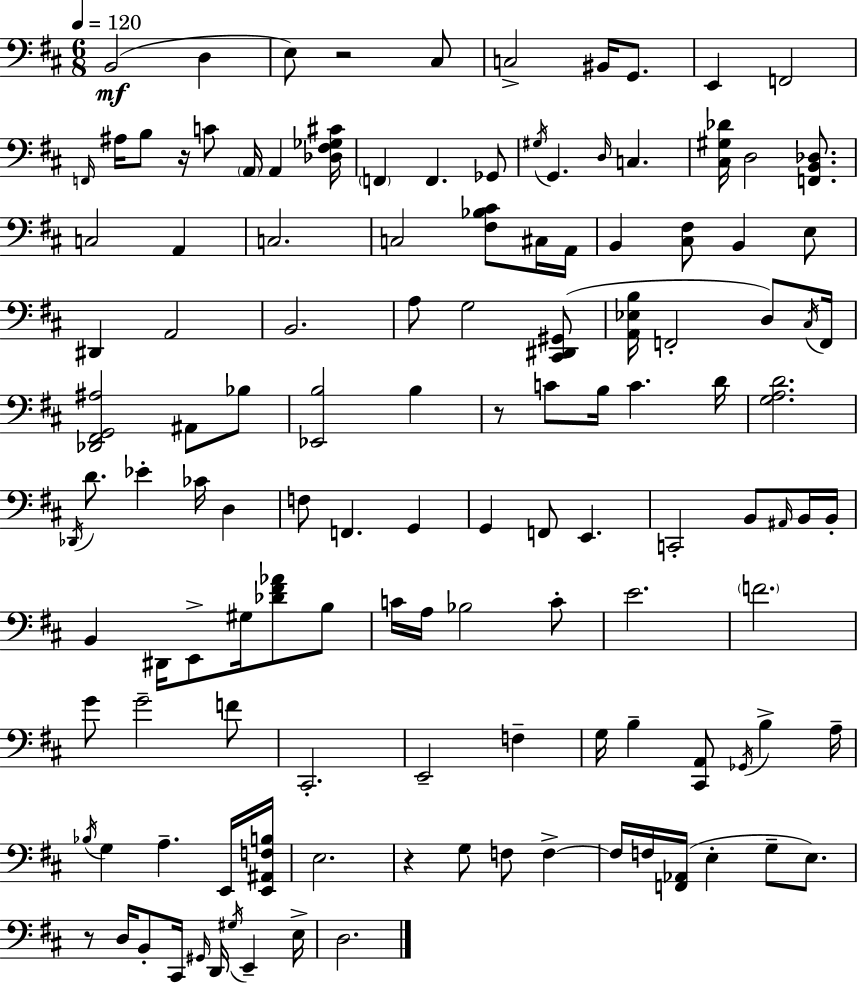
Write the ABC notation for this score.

X:1
T:
M:6/8
L:1/8
Q:1/4=120
K:D clef=bass
(!mf!B,,4 D,2 | E,) z4 C, | !accent!=C,4 ^B,,/2 G,,3/2 | E,,2 =F,,4 |
{=F,,/2} ^A,/2 B, z/2 =C =A,,/2 =A,,2 [_D,^F,_G,^C]/2 | =F,,2 =F,,3 _G,, | {/^G,/2} =G,,3 {D,/2} =C,3 | [C,^G,_D]/2 =D,4 [=F,,B,,_D,]3/2 |
=C,4 A,,2 | =C,6 | =C,4 [F,_B,^C] ^C,/2 A,,/2 | B,,2 [C,F,] B,,2 E, |
^D,,2 A,,4 | B,,6 | A, G,4 ([C,,^D,,^G,,] | [A,,_E,B,]/2 .=F,,4 D,) {/C,/2} =F,,/2 |
[_D,,F,,G,,^A,]4 ^A,, _B, | [_E,,B,]4 B,2 | z =C B,/2 =C3 D/2 | [G,A,D]6 |
{/_D,,/2} =D3/2 ._E2 _C/2 =D,2 | =F, =F,,3 G,,2 | G,,2 =F,, E,,3 | .=C,,4 B,, {^A,,/2} B,,/2 .B,,/2 |
B,,2 ^D,,/2 !accent!E,, ^G,/2 [_DF_A] B, | =C/2 A,/2 _B,4 .=C | E6 | =F6 |
G !tenuto!G4 =F | .C,,6 | !tenuto!E,,4 !tenuto!=F,2 | G,/2 !tenuto!B,2 [C,,A,,] {/_G,,/2} !accent!B,2 !tenuto!A,/2 |
{/_B,/2} G,2 !tenuto!A,3 E,,/2 [E,,^A,,=F,=B,]/2 | E,6 | z2 G, =F, !accent!=F,2- | =F,/2 =F,/2 ([=F,,_A,,]/2 .E,2 !tenuto!G, E,3/2) |
z D,/2 .B,, C,,/2 {^G,,/2} D,,/2 {/^G,/2} !tenuto!E,,2 !accent!E,/2 | D,6 |]